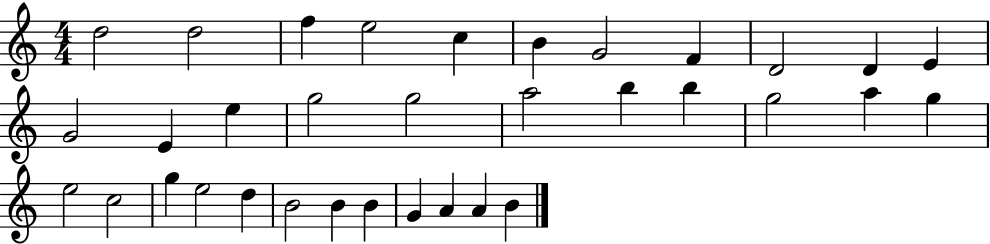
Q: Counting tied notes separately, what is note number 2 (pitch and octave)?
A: D5